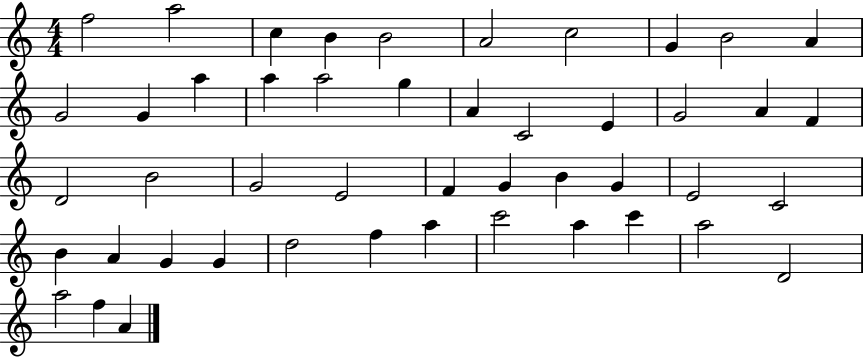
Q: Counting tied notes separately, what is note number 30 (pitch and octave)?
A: G4